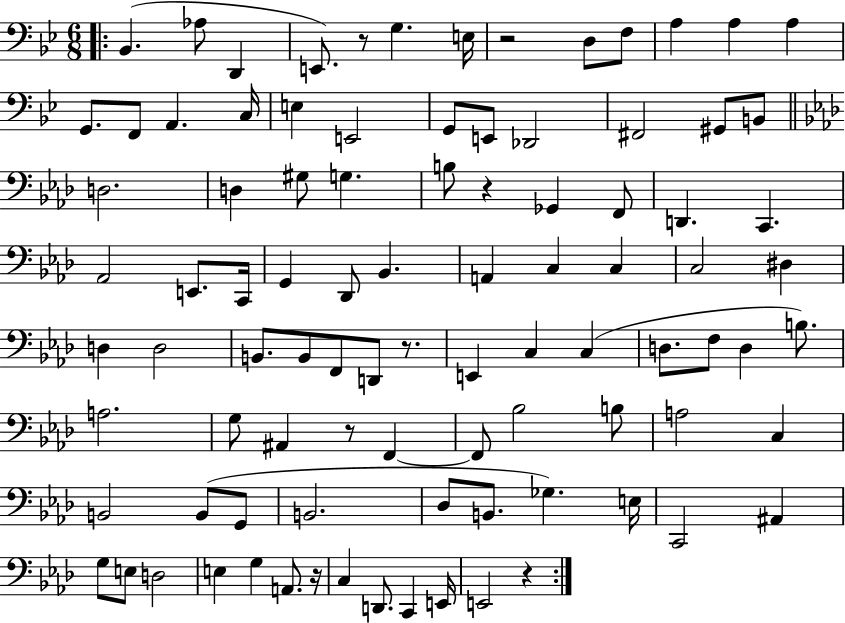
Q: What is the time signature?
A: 6/8